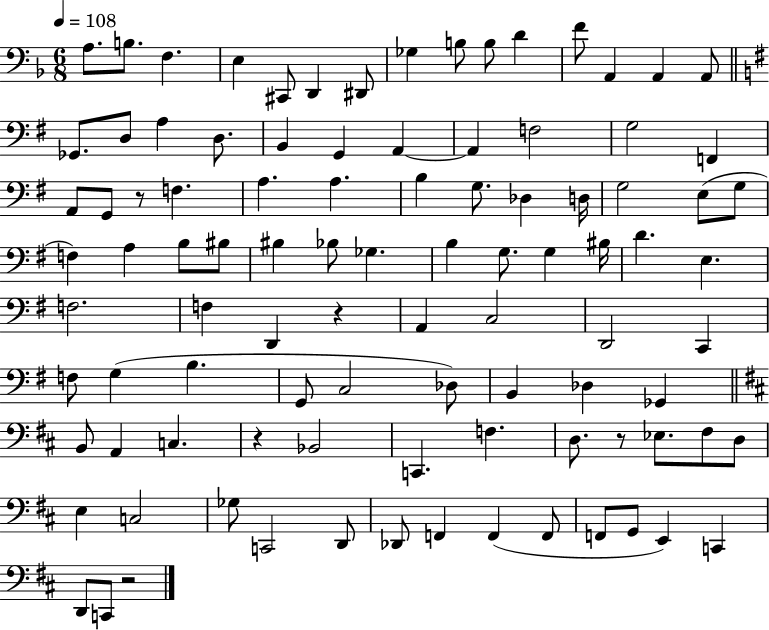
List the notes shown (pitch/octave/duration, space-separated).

A3/e. B3/e. F3/q. E3/q C#2/e D2/q D#2/e Gb3/q B3/e B3/e D4/q F4/e A2/q A2/q A2/e Gb2/e. D3/e A3/q D3/e. B2/q G2/q A2/q A2/q F3/h G3/h F2/q A2/e G2/e R/e F3/q. A3/q. A3/q. B3/q G3/e. Db3/q D3/s G3/h E3/e G3/e F3/q A3/q B3/e B#3/e B#3/q Bb3/e Gb3/q. B3/q G3/e. G3/q B#3/s D4/q. E3/q. F3/h. F3/q D2/q R/q A2/q C3/h D2/h C2/q F3/e G3/q B3/q. G2/e C3/h Db3/e B2/q Db3/q Gb2/q B2/e A2/q C3/q. R/q Bb2/h C2/q. F3/q. D3/e. R/e Eb3/e. F#3/e D3/e E3/q C3/h Gb3/e C2/h D2/e Db2/e F2/q F2/q F2/e F2/e G2/e E2/q C2/q D2/e C2/e R/h